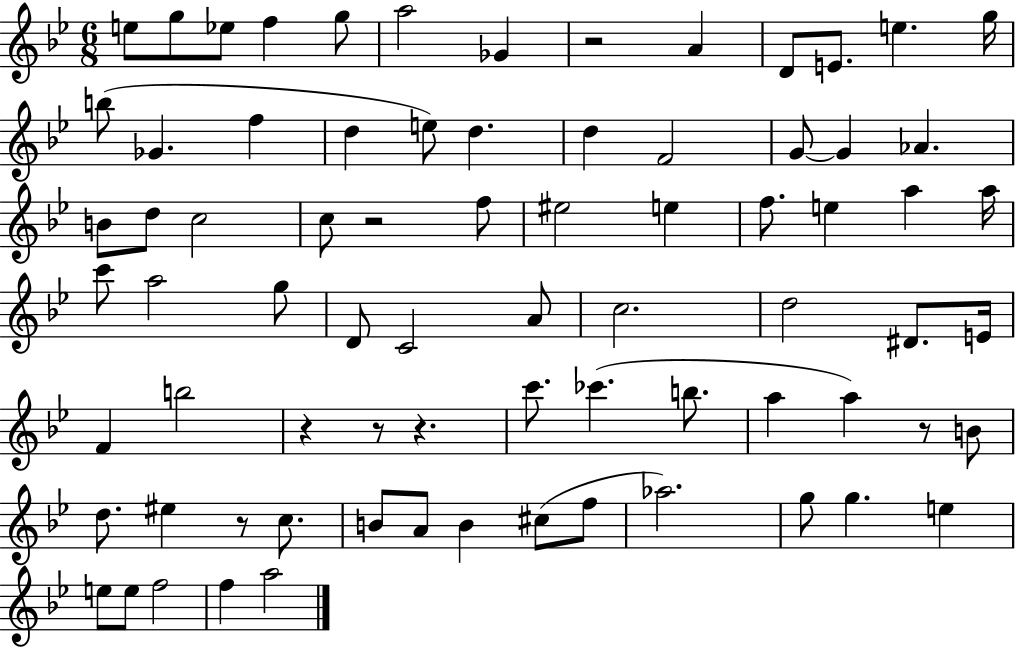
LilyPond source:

{
  \clef treble
  \numericTimeSignature
  \time 6/8
  \key bes \major
  e''8 g''8 ees''8 f''4 g''8 | a''2 ges'4 | r2 a'4 | d'8 e'8. e''4. g''16 | \break b''8( ges'4. f''4 | d''4 e''8) d''4. | d''4 f'2 | g'8~ g'4 aes'4. | \break b'8 d''8 c''2 | c''8 r2 f''8 | eis''2 e''4 | f''8. e''4 a''4 a''16 | \break c'''8 a''2 g''8 | d'8 c'2 a'8 | c''2. | d''2 dis'8. e'16 | \break f'4 b''2 | r4 r8 r4. | c'''8. ces'''4.( b''8. | a''4 a''4) r8 b'8 | \break d''8. eis''4 r8 c''8. | b'8 a'8 b'4 cis''8( f''8 | aes''2.) | g''8 g''4. e''4 | \break e''8 e''8 f''2 | f''4 a''2 | \bar "|."
}